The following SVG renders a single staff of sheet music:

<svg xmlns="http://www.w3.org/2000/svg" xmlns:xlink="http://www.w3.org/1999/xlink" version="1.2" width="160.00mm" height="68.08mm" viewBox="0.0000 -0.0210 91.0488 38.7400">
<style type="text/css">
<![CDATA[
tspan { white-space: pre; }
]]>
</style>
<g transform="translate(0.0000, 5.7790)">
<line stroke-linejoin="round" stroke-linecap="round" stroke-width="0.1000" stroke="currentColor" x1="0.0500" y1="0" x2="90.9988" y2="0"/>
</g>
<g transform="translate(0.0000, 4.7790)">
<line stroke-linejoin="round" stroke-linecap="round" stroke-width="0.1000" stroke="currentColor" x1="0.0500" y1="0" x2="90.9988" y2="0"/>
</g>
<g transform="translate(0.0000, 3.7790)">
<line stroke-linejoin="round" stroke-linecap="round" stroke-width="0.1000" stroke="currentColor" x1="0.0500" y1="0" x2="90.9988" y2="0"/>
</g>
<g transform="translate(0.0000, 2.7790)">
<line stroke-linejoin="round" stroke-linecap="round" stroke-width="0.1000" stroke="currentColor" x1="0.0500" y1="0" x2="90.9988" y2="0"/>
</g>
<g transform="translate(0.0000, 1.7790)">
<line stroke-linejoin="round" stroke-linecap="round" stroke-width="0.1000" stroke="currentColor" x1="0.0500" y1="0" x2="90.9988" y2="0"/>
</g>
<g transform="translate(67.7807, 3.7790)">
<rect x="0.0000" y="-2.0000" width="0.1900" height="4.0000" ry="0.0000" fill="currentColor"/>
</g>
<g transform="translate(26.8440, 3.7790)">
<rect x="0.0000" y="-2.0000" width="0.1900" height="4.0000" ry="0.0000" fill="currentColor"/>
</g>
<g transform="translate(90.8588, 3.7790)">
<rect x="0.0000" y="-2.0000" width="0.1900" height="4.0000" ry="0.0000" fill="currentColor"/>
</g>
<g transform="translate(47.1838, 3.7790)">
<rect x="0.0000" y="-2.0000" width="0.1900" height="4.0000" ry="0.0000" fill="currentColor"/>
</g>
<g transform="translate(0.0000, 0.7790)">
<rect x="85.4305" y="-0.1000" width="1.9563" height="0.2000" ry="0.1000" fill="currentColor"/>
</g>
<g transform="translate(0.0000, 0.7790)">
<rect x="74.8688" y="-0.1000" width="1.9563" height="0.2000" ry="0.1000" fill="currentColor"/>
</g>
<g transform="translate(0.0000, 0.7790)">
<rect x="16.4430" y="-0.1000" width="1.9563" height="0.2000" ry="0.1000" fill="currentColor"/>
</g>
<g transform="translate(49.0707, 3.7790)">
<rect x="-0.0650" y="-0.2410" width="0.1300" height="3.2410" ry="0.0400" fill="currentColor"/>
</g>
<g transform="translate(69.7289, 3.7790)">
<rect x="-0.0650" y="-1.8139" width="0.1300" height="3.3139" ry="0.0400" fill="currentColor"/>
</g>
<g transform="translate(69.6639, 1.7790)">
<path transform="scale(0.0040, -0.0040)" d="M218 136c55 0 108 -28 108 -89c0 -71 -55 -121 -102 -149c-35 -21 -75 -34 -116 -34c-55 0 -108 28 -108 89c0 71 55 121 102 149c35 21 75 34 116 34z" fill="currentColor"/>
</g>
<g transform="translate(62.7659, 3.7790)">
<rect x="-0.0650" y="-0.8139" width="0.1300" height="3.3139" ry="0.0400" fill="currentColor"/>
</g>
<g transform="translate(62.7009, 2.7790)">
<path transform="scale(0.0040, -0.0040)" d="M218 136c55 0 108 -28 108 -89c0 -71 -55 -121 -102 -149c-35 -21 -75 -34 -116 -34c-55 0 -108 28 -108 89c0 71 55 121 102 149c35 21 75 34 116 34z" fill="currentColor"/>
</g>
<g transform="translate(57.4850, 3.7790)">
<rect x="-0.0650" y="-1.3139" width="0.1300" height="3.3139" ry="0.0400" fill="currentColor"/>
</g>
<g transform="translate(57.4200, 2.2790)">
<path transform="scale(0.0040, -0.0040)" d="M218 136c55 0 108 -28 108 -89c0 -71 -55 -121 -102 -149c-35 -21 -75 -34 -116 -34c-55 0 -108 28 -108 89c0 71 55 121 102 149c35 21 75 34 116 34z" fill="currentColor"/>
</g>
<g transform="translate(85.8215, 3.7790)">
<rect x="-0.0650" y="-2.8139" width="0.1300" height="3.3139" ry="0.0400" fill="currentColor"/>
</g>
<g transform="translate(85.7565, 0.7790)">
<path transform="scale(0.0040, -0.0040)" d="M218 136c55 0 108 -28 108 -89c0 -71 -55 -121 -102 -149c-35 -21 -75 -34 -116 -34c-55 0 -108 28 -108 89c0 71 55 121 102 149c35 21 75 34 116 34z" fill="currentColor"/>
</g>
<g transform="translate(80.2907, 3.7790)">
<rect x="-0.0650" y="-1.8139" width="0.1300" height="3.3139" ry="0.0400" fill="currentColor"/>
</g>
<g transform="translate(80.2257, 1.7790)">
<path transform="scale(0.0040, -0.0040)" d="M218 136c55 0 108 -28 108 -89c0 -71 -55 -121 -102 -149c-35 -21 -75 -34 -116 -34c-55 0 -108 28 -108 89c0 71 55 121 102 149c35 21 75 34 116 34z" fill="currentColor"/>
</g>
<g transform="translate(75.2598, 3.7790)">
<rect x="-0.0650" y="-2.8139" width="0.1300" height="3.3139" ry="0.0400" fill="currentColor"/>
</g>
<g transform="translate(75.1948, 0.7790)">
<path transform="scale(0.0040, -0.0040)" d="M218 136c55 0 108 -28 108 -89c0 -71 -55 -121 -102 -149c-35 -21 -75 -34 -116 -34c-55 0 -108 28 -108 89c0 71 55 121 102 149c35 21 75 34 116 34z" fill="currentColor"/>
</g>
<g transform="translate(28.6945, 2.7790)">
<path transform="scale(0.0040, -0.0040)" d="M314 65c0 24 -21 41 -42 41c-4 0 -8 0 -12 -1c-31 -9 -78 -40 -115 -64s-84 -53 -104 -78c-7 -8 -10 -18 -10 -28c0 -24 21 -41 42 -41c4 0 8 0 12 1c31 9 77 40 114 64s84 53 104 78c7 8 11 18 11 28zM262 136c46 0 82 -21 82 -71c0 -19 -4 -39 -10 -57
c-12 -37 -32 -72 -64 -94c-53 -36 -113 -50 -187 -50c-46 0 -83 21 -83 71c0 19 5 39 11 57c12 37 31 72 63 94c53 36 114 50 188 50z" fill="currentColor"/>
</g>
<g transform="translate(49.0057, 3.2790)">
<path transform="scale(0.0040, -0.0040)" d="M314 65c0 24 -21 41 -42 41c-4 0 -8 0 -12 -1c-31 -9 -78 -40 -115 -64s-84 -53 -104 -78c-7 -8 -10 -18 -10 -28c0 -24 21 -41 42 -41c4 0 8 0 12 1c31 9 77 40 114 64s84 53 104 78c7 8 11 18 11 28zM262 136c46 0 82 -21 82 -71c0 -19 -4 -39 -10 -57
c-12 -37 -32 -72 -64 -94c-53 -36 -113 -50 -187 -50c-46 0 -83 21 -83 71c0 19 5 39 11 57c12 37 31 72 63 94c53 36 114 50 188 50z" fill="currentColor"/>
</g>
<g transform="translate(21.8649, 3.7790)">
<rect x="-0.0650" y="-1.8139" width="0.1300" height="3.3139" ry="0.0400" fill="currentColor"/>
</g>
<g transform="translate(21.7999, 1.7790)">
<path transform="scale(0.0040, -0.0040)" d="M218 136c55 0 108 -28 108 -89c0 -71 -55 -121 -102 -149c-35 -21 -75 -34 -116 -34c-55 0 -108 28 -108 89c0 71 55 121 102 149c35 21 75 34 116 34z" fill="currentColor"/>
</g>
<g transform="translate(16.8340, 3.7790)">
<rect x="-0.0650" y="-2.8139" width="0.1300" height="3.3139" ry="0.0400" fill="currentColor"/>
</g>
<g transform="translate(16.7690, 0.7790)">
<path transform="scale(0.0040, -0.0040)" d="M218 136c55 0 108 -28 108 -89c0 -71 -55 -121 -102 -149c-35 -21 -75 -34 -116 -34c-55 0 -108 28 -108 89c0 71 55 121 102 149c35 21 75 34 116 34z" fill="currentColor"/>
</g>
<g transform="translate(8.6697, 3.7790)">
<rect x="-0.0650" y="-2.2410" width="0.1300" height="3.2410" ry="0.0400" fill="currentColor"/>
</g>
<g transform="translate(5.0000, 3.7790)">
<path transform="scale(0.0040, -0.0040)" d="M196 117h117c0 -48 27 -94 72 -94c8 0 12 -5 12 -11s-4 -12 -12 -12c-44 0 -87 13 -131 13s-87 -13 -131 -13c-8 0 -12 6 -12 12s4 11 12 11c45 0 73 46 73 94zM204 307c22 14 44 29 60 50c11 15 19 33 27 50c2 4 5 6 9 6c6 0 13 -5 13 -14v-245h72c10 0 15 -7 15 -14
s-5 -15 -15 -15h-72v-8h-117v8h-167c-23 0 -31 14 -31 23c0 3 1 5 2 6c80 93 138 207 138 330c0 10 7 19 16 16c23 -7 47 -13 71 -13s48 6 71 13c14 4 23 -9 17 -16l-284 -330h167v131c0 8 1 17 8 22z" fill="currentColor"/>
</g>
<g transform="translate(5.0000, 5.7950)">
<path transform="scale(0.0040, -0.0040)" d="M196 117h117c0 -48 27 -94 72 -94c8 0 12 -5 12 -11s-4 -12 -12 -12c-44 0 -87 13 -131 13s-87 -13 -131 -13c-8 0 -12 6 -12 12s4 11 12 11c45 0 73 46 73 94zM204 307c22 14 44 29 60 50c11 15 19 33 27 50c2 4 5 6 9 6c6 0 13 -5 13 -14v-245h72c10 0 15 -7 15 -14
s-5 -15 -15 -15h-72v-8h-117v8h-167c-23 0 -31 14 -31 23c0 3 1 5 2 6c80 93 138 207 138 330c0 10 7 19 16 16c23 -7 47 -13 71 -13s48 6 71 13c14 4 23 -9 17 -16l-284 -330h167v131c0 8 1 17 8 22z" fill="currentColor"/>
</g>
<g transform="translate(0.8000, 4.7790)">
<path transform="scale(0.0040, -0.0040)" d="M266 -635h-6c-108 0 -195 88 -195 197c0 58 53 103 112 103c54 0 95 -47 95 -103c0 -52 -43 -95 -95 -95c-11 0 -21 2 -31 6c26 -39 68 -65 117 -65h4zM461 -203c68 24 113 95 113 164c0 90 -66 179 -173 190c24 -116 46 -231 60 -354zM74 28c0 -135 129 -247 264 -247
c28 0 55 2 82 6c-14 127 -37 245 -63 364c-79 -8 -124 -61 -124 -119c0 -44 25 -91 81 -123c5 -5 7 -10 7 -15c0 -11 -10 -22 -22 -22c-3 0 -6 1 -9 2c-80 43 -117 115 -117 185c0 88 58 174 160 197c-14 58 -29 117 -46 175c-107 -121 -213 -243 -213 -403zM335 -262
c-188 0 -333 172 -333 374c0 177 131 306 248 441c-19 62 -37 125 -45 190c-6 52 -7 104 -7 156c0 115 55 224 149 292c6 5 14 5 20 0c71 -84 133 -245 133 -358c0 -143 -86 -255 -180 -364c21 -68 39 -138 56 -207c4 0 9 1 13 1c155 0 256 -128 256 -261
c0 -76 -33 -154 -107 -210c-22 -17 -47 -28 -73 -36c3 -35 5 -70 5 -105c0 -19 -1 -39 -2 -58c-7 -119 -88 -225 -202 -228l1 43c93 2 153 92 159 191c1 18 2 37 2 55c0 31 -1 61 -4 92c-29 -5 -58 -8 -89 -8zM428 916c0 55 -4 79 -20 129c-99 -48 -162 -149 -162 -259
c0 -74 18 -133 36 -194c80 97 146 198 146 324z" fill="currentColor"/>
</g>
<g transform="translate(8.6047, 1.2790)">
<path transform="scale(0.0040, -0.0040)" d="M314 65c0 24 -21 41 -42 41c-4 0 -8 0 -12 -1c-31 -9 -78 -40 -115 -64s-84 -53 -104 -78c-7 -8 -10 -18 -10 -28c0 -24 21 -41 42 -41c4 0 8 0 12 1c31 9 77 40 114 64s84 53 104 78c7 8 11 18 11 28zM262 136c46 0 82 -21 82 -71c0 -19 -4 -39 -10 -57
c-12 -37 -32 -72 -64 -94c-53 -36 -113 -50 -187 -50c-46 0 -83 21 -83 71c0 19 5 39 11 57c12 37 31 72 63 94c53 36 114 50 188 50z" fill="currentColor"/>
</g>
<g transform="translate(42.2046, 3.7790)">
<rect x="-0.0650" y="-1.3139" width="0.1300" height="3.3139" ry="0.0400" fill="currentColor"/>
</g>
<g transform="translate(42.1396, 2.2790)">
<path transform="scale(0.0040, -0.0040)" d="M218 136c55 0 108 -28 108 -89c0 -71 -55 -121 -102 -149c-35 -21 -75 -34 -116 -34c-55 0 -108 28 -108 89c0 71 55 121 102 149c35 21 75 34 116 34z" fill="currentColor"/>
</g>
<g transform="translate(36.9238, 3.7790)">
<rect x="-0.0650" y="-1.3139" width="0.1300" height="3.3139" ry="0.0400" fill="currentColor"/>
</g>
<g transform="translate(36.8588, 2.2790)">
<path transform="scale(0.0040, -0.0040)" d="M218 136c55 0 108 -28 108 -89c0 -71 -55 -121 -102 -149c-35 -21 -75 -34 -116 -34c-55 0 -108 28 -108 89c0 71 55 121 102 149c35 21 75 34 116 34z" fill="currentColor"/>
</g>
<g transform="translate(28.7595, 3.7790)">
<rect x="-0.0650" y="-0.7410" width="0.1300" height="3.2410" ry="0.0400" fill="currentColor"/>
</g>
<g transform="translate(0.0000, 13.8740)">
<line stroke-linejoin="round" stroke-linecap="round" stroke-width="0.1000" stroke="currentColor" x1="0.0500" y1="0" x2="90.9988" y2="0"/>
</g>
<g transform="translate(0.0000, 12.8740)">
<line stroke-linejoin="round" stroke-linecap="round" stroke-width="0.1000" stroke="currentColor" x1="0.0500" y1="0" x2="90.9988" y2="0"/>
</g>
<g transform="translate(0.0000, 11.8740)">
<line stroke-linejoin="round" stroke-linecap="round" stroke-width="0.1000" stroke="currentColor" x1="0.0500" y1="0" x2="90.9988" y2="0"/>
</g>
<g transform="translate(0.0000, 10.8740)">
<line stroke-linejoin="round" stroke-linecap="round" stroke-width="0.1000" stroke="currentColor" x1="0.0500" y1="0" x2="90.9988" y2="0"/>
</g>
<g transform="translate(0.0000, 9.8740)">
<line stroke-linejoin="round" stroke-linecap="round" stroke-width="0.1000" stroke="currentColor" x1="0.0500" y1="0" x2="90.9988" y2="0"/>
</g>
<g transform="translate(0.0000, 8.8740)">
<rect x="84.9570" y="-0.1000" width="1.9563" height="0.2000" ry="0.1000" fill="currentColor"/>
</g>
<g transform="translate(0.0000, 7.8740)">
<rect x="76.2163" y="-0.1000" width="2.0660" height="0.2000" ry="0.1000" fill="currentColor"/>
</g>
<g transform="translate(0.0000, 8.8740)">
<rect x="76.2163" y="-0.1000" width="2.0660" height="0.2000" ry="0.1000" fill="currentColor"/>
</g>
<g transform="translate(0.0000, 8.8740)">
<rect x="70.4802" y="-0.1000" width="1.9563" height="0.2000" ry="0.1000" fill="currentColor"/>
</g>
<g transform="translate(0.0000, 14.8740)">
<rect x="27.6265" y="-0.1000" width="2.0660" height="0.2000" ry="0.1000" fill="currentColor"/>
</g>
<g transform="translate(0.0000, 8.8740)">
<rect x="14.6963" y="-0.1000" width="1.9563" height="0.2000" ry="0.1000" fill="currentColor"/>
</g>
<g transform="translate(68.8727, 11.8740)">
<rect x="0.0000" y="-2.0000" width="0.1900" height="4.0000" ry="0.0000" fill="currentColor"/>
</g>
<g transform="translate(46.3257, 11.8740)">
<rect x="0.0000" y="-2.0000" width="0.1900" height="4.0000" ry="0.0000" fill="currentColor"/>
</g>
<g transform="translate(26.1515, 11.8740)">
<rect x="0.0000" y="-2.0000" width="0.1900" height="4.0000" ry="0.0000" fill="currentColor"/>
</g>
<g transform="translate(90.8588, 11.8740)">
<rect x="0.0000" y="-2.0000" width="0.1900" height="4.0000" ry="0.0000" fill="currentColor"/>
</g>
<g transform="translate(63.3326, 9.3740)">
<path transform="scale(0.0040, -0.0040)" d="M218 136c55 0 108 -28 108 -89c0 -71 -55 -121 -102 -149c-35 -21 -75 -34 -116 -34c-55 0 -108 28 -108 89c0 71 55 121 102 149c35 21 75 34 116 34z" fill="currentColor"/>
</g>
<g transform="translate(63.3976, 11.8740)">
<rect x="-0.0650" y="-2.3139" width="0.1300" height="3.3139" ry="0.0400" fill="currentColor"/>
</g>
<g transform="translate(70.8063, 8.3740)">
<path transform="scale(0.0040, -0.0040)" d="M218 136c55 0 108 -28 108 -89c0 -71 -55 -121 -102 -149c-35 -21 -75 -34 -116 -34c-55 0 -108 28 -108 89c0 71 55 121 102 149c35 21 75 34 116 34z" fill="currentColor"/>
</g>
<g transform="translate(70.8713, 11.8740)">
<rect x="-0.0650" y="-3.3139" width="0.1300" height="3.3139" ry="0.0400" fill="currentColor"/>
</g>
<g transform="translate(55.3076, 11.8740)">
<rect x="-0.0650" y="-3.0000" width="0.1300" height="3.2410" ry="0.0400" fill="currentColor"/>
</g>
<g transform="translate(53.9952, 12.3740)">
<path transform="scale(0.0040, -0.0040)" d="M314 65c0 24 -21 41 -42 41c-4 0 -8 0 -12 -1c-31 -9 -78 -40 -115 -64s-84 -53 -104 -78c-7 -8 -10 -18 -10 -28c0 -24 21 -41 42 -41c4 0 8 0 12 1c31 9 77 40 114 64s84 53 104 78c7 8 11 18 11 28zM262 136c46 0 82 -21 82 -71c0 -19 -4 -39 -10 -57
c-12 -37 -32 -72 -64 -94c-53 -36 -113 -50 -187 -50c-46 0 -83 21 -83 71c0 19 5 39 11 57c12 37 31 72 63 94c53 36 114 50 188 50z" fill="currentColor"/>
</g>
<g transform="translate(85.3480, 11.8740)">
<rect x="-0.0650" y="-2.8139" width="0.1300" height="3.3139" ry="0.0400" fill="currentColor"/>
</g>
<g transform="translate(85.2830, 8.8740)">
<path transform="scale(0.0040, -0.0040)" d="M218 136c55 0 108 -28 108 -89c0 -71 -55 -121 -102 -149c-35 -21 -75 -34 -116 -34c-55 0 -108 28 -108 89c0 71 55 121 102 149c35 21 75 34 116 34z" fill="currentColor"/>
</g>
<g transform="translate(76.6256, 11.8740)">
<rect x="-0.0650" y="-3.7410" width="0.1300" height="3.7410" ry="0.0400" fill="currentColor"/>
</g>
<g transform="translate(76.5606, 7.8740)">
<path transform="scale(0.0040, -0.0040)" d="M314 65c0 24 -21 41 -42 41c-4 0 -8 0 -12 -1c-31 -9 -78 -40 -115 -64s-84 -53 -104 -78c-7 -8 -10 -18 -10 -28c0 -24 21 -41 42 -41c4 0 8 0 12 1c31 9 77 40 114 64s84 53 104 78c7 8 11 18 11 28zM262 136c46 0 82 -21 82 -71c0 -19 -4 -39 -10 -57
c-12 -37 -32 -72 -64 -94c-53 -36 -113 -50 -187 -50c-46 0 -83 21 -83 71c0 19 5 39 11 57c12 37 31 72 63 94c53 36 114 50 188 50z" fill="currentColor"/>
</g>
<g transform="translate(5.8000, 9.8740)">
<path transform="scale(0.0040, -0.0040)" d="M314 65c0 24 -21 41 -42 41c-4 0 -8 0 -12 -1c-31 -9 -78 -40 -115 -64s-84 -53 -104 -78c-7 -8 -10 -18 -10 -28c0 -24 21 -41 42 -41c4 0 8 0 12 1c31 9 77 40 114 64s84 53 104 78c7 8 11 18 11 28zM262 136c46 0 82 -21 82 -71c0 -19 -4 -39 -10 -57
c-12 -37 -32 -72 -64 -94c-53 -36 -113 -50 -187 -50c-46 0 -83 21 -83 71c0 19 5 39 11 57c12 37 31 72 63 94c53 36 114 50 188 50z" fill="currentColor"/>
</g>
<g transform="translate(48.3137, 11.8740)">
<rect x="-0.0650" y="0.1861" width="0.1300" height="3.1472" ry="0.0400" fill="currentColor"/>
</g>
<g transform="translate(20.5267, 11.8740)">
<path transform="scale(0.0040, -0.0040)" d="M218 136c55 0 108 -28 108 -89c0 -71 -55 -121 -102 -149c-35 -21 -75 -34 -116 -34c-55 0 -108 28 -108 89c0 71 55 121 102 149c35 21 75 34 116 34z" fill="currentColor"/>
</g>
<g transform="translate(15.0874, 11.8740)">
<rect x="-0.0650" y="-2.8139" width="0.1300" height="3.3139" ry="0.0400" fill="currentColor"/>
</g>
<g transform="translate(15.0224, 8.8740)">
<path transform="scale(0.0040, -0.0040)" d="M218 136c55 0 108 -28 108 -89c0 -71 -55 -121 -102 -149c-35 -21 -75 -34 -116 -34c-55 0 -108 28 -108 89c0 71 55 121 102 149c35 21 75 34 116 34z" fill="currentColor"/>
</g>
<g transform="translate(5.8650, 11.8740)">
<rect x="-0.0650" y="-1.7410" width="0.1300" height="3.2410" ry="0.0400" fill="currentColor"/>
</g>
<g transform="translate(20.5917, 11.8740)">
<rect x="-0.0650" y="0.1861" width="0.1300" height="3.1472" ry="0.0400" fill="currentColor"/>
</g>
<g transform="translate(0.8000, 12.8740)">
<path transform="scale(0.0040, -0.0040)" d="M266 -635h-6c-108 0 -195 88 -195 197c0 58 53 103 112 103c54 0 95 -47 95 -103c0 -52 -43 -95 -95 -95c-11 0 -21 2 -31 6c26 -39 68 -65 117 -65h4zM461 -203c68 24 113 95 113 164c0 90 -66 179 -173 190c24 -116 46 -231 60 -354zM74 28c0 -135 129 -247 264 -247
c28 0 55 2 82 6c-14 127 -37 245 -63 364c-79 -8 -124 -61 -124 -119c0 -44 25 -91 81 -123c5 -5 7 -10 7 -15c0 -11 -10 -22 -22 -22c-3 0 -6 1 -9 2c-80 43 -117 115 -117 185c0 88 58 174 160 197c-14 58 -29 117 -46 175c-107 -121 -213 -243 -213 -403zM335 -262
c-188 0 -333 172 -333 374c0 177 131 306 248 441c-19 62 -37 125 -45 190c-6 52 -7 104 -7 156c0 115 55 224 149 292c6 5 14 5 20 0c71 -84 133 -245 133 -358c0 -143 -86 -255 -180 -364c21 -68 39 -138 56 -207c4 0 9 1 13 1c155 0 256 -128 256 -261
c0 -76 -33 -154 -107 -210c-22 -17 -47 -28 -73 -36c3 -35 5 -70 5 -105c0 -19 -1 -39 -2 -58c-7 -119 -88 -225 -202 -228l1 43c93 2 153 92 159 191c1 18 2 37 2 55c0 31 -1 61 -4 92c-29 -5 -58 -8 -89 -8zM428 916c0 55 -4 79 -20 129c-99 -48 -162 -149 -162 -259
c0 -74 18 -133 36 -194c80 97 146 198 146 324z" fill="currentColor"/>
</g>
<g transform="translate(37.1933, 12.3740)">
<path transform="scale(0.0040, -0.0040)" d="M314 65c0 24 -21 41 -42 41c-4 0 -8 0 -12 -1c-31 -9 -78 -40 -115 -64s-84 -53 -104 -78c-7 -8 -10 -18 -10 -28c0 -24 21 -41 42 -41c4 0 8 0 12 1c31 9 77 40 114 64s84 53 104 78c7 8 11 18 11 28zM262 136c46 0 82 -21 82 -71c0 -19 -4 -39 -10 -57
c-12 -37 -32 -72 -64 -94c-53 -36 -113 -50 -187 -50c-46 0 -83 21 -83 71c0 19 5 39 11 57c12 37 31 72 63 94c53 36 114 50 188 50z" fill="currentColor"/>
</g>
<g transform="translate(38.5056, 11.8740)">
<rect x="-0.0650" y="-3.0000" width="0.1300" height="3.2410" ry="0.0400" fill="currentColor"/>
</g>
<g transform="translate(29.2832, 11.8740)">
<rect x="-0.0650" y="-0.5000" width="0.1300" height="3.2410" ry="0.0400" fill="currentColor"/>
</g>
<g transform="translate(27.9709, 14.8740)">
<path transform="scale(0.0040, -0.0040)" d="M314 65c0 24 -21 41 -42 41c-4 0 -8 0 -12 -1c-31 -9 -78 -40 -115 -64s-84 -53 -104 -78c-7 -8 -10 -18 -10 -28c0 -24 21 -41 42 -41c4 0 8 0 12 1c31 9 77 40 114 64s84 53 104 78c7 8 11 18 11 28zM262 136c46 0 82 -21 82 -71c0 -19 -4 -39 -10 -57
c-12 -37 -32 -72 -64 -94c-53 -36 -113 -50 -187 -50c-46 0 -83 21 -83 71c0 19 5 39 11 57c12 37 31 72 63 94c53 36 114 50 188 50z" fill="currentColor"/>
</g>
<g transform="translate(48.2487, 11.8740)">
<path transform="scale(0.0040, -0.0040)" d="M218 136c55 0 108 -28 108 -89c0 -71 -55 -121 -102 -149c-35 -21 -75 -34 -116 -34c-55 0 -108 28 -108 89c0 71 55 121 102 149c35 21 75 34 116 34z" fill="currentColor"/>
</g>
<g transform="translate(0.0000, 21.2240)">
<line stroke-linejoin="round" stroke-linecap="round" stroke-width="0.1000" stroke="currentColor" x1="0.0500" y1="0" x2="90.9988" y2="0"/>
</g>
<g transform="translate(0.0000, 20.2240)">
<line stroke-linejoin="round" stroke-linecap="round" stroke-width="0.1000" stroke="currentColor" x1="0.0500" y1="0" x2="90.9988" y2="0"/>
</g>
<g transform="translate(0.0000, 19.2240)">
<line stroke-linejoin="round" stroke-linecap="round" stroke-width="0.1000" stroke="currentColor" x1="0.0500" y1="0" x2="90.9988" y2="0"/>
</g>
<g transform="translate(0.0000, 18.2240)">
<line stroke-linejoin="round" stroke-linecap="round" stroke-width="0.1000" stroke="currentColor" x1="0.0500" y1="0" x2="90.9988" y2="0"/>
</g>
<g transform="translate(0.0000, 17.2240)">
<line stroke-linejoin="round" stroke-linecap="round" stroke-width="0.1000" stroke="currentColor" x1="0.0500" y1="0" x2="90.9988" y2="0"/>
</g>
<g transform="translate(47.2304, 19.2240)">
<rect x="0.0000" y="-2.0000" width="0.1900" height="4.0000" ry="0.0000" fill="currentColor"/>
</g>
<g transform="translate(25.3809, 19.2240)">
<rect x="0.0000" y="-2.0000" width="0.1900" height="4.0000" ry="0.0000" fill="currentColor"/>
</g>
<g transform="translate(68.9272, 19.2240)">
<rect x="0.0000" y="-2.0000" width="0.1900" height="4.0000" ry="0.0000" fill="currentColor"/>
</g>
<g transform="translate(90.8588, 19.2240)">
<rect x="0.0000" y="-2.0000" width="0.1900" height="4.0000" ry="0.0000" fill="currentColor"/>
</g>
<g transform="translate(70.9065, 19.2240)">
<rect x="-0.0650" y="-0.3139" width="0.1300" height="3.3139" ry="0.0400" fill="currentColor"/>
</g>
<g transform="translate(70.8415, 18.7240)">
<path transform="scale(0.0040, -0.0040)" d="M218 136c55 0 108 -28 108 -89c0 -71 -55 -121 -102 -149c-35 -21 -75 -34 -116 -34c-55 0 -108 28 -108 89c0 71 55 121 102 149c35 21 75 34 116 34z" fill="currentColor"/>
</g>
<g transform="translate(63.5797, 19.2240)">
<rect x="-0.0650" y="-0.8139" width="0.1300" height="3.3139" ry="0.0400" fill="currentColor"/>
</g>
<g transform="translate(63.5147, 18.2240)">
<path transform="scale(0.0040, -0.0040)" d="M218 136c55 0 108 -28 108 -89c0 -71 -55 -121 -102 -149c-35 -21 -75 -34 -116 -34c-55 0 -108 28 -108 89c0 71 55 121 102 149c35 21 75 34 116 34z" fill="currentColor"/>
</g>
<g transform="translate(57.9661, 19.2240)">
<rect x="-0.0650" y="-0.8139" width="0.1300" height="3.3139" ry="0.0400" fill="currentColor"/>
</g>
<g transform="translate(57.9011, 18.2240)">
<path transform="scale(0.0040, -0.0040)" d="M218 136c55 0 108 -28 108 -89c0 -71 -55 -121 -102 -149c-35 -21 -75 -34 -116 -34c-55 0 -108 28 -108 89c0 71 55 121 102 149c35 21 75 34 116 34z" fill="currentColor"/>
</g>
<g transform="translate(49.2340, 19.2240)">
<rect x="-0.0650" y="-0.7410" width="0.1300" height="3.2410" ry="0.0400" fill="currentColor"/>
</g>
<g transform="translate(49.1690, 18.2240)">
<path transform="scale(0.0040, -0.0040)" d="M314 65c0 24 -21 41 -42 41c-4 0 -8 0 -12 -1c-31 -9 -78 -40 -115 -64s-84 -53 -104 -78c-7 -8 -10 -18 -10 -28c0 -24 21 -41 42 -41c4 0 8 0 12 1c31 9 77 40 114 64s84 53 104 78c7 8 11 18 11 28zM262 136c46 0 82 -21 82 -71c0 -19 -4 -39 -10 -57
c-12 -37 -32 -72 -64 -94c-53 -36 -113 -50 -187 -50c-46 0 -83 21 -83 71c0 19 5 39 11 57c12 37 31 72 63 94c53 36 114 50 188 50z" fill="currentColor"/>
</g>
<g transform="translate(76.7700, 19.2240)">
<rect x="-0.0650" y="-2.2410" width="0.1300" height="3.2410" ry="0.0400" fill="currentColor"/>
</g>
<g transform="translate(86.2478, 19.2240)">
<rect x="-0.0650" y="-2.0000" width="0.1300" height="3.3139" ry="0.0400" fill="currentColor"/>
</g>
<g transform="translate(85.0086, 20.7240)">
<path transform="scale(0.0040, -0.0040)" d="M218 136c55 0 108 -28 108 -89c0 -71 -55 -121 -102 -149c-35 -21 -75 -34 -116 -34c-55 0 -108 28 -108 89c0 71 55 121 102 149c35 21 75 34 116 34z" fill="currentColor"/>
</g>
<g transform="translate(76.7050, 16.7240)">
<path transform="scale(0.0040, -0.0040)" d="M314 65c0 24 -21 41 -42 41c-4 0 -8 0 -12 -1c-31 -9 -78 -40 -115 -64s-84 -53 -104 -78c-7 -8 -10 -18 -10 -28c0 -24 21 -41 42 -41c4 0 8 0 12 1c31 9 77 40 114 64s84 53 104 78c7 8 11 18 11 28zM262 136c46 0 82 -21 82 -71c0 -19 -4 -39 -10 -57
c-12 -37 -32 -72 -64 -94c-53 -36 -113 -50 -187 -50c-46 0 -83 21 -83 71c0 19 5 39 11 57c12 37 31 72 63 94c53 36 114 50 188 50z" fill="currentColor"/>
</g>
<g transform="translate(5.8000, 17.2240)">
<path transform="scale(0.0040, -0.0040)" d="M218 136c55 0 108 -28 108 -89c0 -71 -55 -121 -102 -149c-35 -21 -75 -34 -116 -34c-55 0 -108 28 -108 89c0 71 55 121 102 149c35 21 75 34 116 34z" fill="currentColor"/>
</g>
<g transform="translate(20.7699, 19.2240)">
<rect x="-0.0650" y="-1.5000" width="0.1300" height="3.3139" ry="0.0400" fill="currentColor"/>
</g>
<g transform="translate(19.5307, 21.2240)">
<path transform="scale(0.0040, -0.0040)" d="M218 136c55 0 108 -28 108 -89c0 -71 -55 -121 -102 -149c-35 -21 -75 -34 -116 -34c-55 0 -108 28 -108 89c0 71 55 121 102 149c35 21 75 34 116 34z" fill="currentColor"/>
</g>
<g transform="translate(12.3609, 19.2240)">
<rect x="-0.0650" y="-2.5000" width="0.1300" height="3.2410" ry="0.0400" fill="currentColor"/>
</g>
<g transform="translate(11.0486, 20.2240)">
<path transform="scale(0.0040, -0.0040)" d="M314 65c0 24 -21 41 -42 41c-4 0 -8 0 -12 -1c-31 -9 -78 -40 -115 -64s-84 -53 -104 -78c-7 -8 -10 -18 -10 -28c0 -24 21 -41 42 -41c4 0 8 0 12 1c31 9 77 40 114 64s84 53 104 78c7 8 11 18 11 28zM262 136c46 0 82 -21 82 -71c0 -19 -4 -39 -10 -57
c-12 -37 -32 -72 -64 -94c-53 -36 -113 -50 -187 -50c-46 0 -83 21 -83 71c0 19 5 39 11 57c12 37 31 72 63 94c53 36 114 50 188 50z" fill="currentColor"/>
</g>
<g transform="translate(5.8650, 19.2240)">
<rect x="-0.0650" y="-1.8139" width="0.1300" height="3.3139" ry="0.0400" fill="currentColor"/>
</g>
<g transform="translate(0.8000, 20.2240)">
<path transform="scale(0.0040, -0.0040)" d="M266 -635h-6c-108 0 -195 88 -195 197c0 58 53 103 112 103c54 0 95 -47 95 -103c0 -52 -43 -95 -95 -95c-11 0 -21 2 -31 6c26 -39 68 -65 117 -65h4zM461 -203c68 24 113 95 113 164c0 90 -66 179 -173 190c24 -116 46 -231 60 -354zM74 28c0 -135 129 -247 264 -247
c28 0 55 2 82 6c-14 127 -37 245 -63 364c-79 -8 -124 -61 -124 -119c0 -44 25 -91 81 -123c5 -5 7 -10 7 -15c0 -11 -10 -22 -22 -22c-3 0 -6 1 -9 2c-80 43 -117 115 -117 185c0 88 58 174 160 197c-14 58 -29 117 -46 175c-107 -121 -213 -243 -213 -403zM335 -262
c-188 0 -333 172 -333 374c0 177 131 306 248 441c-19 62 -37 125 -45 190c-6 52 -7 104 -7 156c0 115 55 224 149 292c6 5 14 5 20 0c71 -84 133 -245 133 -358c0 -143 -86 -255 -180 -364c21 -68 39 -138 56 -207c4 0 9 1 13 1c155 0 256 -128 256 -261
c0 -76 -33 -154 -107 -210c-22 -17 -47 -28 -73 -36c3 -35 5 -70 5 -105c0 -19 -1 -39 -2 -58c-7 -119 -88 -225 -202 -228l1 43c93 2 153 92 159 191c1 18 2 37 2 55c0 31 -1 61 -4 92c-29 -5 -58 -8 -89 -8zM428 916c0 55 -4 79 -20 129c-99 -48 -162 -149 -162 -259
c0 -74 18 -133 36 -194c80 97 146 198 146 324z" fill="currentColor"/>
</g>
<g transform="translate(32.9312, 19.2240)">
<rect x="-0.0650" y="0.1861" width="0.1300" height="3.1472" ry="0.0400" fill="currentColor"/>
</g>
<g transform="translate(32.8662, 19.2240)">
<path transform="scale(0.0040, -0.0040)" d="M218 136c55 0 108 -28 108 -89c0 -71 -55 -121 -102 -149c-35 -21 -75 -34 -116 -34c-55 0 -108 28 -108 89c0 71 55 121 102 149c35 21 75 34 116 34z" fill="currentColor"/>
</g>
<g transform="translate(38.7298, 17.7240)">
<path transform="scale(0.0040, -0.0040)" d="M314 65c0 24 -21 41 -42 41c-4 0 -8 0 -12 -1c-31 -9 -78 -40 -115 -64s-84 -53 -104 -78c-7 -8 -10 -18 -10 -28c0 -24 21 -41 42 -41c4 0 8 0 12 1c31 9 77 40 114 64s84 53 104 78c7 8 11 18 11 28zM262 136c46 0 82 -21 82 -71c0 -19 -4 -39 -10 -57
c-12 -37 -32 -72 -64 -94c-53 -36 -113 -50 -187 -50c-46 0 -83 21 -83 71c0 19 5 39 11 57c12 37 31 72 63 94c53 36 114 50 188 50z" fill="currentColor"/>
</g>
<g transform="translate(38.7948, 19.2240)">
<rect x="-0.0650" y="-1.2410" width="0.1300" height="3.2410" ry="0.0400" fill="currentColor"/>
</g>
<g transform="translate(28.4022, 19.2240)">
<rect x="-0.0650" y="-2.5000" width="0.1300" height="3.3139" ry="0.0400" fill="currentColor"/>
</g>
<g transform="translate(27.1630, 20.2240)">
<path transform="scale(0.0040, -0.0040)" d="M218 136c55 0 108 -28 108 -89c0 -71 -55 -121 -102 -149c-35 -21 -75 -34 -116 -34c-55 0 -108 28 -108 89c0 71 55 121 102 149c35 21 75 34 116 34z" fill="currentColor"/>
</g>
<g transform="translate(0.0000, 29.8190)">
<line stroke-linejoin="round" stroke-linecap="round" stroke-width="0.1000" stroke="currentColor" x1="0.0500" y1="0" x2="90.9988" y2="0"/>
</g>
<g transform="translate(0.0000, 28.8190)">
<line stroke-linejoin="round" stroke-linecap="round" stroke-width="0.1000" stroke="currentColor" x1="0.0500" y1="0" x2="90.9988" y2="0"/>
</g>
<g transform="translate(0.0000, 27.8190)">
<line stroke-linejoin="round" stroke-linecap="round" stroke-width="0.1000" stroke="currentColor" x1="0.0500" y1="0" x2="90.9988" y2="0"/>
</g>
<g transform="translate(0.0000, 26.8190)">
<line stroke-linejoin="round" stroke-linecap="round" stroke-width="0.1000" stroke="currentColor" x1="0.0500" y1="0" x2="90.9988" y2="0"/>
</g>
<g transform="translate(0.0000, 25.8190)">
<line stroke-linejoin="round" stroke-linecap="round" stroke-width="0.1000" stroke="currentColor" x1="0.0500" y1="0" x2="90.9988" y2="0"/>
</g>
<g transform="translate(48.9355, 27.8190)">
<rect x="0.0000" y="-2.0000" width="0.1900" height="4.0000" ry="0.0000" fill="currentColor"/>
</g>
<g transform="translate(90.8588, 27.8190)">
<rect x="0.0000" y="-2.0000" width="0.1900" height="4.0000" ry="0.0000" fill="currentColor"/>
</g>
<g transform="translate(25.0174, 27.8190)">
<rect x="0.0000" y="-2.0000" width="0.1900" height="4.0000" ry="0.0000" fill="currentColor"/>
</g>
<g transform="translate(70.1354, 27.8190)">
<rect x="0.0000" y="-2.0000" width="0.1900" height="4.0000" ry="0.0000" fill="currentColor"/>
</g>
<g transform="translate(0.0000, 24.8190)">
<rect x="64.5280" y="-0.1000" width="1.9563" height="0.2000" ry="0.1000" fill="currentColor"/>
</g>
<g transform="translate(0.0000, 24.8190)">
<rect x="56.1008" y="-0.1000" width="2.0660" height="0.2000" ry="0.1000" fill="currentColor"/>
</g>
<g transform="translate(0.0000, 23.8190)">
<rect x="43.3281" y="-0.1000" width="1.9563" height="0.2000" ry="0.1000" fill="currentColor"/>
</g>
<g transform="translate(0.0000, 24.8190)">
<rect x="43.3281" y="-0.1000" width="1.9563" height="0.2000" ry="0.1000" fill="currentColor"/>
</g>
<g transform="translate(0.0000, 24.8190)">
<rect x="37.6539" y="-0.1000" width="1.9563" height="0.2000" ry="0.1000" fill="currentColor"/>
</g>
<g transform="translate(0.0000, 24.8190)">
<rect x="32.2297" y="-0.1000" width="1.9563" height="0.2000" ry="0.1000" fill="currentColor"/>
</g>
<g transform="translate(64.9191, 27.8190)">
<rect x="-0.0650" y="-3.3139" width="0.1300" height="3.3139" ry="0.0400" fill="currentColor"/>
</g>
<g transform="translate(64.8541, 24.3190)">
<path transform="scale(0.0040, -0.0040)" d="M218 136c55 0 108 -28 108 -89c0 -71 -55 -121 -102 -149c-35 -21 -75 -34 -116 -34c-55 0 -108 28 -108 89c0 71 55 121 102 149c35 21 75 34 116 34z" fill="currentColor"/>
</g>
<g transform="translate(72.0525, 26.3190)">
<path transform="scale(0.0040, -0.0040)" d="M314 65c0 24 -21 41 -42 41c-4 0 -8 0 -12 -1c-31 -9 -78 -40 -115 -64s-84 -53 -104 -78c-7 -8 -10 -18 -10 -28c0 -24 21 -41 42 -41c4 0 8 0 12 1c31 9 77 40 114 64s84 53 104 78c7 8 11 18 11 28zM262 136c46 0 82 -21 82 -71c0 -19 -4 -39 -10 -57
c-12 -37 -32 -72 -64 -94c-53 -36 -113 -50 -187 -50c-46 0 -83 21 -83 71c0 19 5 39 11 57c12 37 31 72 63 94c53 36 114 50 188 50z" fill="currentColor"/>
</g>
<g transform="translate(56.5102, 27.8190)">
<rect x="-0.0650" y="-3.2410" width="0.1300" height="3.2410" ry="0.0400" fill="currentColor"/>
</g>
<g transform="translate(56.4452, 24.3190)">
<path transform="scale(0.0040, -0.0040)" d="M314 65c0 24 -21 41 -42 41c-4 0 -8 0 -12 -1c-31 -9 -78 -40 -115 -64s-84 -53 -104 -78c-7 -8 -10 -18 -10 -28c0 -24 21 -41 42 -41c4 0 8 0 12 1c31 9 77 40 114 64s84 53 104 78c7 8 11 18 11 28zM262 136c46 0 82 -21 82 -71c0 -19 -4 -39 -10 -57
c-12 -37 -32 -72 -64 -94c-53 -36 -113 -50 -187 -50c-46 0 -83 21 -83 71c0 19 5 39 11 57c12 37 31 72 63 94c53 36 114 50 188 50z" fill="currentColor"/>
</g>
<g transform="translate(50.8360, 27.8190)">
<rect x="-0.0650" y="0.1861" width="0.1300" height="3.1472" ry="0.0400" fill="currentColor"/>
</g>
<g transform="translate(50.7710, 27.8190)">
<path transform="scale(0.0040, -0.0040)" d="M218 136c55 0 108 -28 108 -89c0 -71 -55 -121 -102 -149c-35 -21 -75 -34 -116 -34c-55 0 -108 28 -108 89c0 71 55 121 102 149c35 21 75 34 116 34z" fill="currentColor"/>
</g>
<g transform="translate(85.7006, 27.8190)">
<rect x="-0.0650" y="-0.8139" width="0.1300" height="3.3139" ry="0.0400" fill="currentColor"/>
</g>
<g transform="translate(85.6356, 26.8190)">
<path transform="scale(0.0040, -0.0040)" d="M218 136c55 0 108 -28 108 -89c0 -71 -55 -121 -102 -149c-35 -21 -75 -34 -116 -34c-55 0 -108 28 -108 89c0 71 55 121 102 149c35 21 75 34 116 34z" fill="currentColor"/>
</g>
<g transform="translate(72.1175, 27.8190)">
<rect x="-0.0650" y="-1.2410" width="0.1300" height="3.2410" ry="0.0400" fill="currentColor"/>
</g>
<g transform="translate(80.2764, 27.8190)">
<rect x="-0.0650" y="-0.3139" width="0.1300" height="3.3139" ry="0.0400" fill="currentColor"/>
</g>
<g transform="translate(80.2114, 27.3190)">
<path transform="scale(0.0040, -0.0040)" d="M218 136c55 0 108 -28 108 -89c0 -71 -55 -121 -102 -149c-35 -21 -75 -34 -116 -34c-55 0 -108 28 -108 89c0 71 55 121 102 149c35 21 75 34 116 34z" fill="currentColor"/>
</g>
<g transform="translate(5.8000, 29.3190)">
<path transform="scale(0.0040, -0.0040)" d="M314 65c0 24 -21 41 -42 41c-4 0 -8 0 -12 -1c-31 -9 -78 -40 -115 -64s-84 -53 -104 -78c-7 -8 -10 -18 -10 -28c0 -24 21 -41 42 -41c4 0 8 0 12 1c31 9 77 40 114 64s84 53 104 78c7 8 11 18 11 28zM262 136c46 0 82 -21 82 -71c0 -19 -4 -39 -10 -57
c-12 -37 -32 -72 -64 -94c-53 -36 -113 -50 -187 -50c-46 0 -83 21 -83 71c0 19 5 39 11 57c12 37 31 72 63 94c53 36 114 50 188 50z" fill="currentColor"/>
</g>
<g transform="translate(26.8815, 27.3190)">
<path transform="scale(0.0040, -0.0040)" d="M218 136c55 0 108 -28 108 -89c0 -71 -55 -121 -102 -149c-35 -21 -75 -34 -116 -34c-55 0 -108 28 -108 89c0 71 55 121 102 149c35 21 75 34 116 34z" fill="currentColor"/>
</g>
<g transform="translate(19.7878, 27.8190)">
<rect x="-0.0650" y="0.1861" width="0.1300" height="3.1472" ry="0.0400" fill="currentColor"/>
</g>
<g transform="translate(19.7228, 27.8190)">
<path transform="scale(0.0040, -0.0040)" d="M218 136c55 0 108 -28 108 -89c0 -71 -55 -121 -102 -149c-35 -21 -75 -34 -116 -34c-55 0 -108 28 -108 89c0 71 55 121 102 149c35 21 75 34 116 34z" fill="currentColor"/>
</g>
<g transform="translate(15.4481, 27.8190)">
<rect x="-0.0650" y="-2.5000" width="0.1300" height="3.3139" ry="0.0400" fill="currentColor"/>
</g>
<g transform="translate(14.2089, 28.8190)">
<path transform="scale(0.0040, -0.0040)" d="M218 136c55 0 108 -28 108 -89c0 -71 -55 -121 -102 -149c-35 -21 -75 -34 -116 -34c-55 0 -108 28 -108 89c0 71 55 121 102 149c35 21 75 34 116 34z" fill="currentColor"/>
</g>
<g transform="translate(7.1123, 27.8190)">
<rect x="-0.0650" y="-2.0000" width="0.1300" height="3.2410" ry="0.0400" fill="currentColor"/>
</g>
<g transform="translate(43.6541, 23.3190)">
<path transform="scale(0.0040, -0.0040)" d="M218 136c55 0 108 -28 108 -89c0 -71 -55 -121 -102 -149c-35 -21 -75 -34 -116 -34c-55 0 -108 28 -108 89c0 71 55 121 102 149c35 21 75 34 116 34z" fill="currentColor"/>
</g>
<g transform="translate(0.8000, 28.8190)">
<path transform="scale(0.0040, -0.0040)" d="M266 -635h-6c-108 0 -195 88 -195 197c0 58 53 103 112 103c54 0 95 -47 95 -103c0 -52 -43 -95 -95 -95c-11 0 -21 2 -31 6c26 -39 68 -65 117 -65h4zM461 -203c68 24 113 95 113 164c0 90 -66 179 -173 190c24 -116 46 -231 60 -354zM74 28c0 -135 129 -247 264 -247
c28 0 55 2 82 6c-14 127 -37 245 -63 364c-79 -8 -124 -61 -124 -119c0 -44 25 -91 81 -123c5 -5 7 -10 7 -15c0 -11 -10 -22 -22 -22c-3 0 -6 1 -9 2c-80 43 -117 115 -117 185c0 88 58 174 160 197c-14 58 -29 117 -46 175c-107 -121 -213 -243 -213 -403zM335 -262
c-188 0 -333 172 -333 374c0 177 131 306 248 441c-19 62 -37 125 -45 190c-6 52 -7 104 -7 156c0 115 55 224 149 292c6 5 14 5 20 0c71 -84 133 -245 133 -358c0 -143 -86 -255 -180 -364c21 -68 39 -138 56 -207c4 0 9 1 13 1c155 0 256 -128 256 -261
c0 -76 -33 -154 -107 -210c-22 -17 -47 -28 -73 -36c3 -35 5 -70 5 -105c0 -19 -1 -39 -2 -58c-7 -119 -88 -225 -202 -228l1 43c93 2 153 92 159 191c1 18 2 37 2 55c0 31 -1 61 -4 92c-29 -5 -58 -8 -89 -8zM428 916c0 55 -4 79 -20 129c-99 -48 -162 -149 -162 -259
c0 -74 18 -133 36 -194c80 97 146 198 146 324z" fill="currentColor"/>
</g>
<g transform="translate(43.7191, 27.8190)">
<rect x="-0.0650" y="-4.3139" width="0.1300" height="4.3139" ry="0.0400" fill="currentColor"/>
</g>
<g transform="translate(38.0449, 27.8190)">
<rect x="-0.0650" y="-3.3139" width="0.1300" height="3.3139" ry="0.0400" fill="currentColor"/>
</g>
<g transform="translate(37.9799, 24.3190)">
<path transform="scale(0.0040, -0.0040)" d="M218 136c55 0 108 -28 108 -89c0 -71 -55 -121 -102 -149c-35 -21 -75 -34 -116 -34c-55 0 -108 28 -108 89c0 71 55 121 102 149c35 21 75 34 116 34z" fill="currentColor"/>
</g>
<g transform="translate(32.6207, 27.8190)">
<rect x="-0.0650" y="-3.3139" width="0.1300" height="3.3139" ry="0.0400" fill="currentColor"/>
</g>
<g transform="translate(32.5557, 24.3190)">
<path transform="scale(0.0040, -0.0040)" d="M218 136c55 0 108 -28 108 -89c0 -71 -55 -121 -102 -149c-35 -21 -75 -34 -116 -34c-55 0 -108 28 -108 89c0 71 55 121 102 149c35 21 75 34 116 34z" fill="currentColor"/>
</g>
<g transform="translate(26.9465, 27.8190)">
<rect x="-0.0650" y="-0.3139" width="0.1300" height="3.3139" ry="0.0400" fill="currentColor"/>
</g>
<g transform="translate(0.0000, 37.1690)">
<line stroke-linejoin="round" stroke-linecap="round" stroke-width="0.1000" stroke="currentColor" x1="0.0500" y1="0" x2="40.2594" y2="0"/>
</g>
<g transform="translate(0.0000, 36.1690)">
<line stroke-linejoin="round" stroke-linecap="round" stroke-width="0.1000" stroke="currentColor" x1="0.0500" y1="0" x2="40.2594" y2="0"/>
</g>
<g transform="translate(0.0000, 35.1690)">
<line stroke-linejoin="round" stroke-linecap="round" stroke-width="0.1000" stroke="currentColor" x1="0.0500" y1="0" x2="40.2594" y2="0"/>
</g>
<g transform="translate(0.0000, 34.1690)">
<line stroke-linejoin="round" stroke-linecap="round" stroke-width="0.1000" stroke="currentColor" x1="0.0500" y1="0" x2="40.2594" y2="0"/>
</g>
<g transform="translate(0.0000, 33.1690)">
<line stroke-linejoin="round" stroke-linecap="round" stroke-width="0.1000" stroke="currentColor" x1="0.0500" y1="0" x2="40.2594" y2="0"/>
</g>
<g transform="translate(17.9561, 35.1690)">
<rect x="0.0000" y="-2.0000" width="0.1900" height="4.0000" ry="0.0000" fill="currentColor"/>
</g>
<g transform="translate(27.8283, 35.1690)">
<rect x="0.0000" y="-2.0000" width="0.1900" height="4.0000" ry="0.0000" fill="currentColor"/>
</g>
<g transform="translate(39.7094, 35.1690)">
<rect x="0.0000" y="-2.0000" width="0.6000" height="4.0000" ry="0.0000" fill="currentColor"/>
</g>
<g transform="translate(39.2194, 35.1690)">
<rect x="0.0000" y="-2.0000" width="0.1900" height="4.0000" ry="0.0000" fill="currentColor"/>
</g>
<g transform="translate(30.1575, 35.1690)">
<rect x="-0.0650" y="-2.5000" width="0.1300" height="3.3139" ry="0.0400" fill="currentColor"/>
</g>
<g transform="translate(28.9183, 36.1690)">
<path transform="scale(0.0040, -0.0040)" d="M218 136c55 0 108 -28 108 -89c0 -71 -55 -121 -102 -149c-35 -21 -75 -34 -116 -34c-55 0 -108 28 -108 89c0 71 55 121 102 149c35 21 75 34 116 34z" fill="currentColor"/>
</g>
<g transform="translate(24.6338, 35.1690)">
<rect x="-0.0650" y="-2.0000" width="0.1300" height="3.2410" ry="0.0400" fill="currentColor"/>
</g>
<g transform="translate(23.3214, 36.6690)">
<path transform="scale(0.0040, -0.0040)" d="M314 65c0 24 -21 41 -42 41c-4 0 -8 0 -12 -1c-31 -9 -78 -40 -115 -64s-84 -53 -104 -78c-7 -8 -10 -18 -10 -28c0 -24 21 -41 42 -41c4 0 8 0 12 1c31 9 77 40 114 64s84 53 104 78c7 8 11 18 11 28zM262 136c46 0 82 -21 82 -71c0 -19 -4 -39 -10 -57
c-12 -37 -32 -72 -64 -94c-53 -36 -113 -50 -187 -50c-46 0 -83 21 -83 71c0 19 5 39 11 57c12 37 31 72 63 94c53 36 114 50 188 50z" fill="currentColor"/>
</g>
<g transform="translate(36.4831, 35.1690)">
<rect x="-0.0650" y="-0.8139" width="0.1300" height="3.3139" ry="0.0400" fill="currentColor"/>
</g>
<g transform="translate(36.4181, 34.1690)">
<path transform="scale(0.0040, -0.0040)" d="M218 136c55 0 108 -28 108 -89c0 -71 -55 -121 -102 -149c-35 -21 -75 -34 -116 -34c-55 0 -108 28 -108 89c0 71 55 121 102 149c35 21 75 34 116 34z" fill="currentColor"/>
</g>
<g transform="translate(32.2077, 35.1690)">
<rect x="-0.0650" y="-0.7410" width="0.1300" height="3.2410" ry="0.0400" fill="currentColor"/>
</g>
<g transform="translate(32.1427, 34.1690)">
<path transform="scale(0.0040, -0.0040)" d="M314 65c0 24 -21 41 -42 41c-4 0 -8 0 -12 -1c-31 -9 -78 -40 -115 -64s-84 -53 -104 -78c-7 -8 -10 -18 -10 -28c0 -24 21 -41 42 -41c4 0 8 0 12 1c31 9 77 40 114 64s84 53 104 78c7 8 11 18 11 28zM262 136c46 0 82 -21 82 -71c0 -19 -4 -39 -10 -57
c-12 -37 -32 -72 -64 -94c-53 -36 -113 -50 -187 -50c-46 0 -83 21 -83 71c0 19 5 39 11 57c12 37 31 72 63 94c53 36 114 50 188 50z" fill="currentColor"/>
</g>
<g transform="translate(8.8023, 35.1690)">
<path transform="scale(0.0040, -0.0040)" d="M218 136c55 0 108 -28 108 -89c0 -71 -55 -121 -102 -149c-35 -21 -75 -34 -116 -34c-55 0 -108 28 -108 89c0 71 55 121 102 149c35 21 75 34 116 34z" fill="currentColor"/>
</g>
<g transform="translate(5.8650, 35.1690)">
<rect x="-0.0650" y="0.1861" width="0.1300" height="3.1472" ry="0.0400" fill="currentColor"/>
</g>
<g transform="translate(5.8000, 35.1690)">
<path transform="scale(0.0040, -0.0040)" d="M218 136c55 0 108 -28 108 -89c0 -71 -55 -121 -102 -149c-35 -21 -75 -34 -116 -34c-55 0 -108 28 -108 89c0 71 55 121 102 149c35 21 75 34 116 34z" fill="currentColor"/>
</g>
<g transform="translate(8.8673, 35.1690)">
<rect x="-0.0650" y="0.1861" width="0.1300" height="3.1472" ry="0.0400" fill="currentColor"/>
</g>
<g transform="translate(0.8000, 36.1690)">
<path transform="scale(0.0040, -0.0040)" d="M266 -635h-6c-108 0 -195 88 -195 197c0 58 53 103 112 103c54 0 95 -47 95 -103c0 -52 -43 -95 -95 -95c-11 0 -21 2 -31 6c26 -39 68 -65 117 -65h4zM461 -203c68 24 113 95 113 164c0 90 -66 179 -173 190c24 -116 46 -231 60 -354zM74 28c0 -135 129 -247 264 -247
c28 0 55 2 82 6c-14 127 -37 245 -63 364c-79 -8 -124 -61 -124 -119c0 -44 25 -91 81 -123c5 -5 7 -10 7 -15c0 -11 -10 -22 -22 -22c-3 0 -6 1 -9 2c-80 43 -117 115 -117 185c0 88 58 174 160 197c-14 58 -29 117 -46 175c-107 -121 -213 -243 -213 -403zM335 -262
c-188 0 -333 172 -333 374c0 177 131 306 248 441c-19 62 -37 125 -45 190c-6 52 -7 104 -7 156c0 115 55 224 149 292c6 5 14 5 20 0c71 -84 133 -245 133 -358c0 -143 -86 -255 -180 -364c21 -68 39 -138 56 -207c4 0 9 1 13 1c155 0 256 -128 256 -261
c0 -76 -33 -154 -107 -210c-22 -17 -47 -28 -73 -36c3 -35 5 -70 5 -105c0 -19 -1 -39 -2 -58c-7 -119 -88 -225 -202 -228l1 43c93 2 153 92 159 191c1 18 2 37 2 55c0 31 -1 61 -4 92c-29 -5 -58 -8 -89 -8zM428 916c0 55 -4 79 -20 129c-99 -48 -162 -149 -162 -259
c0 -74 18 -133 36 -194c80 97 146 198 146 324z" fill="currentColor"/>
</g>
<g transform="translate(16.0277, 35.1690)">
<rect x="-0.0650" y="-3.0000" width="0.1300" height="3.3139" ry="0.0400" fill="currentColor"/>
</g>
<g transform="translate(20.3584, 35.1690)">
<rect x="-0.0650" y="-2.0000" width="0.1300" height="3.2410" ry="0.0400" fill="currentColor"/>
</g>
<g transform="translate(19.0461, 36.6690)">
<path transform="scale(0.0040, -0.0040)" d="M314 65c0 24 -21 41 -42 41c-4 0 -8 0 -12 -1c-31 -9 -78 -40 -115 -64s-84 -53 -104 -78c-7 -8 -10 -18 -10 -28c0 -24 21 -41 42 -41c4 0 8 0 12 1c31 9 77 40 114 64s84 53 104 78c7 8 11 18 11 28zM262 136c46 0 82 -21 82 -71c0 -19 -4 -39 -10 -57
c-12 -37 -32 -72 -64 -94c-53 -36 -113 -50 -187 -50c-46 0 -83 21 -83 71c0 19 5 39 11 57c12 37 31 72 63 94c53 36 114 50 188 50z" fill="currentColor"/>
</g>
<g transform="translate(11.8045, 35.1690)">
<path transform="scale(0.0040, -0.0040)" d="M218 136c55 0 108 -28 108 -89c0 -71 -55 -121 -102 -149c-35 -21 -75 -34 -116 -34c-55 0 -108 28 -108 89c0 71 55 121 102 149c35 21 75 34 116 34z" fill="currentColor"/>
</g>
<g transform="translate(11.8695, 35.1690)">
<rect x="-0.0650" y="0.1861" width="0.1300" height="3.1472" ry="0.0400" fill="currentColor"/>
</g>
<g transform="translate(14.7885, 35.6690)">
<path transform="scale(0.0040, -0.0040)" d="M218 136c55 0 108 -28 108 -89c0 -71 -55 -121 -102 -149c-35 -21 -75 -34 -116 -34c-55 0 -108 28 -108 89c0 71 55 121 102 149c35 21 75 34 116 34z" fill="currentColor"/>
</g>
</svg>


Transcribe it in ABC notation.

X:1
T:
M:4/4
L:1/8
K:C
g4 a2 f2 | d4 e2 e2 | c4 e2 d2 | f2 a2 f2 a2 |
f4 a2 B2 | C4 A4 | B2 A4 g2 | b2 c'4 a2 |
f2 G4 E2 | G2 B2 e4 | d4 d2 d2 | c2 g4 F2 |
F4 G2 B2 | c2 b2 b2 d'2 | B2 b4 b2 | e4 c2 d2 |
B2 B2 B2 A2 | F4 F4 | G2 d4 d2 |]